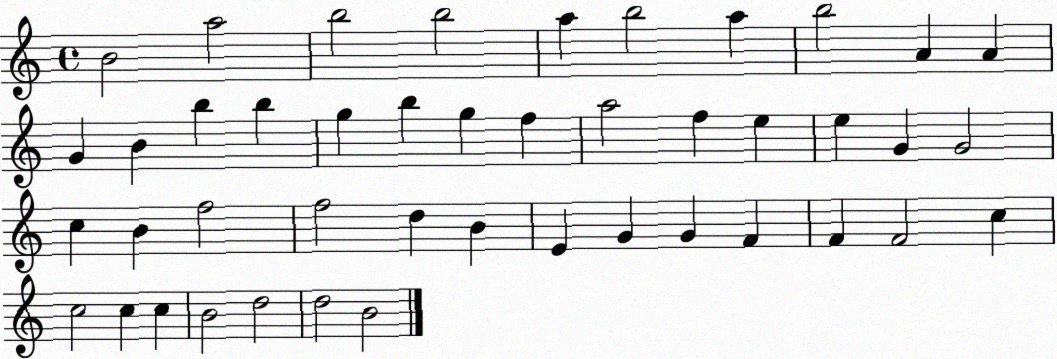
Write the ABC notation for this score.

X:1
T:
M:C
L:1/8
K:C
B4 a4 | b4 b4 | a2 b4 a2 | b4 A2 A2 |
G2 B2 b2 b2 | g2 b2 g2 f2 | a4 f2 e2 | e2 G2 G4 |
c2 B2 f4 | f4 d2 B2 | E2 G2 G2 F2 | F2 F4 c2 |
c4 c2 c2 | B4 d4 | d4 B4 |]